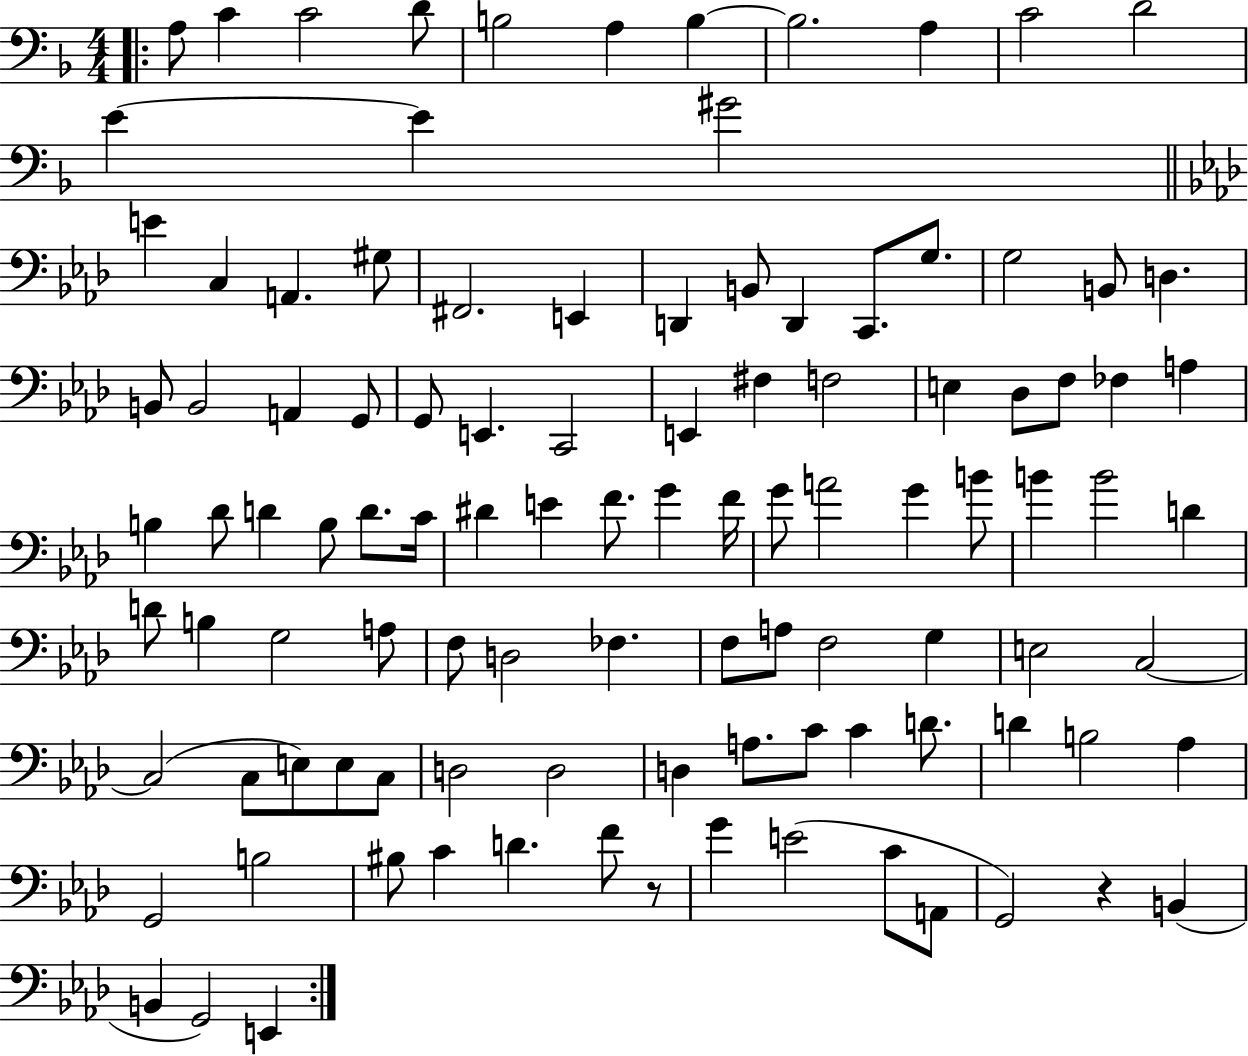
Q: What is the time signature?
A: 4/4